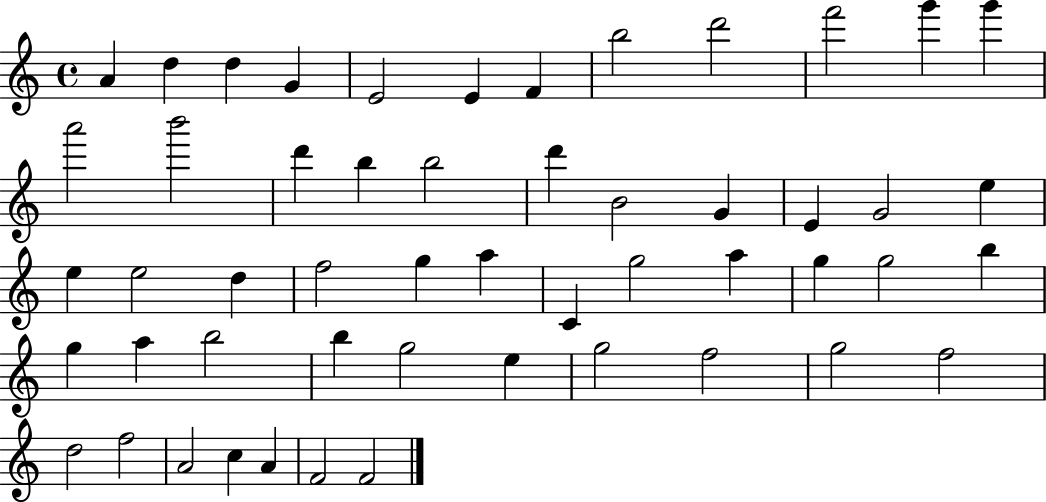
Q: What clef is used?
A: treble